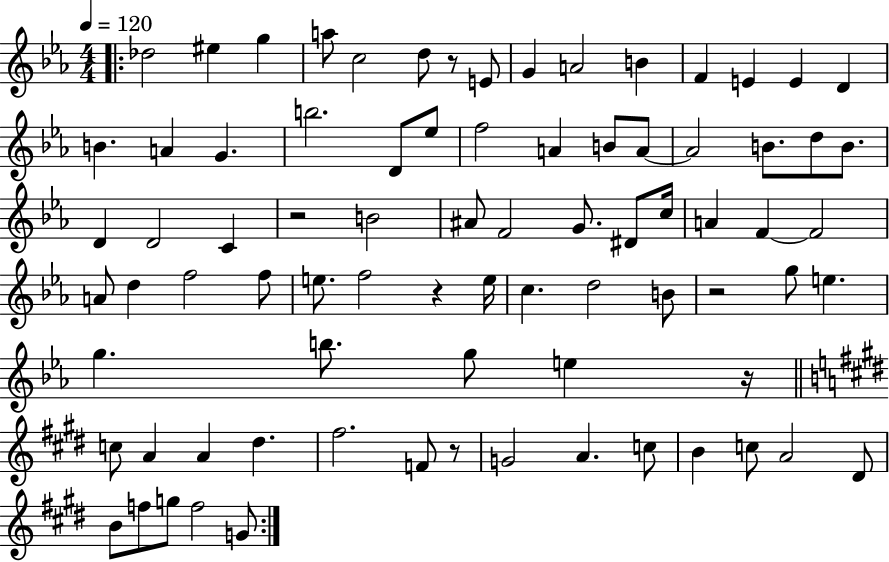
X:1
T:
M:4/4
L:1/8
Q:1/4=120
K:Eb
|: _d4 ^e2 g2 | =a c4 d z =E | G2 =A4 =B2 | F2 =E2 =E2 D2 |
=B3 =A2 G3 | =b6 D e | f4 =A2 =B =A- | =A4 =B3/2 d =B3/2 |
D2 D4 C2 | z4 =B4 | ^A F4 G3/2 ^D c/2 | =A2 F2- F4 |
=A d2 f4 f | =e3/2 f4 z2 =e/2 | c3 d4 =B | z4 g =e3 |
g3 =b3/2 g =e2 z/2 ||
K:E
=c A2 A2 d3 | f6 =F z | =G4 A3 =c | B2 =c A4 D |
B =f =g =f4 =G :|